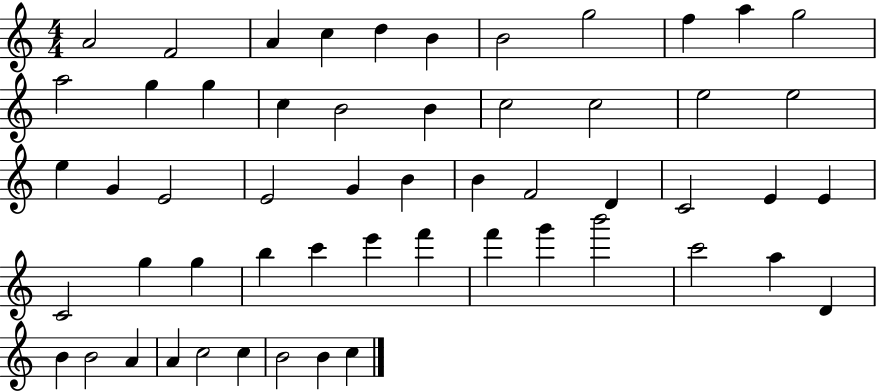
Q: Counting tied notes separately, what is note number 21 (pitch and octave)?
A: E5